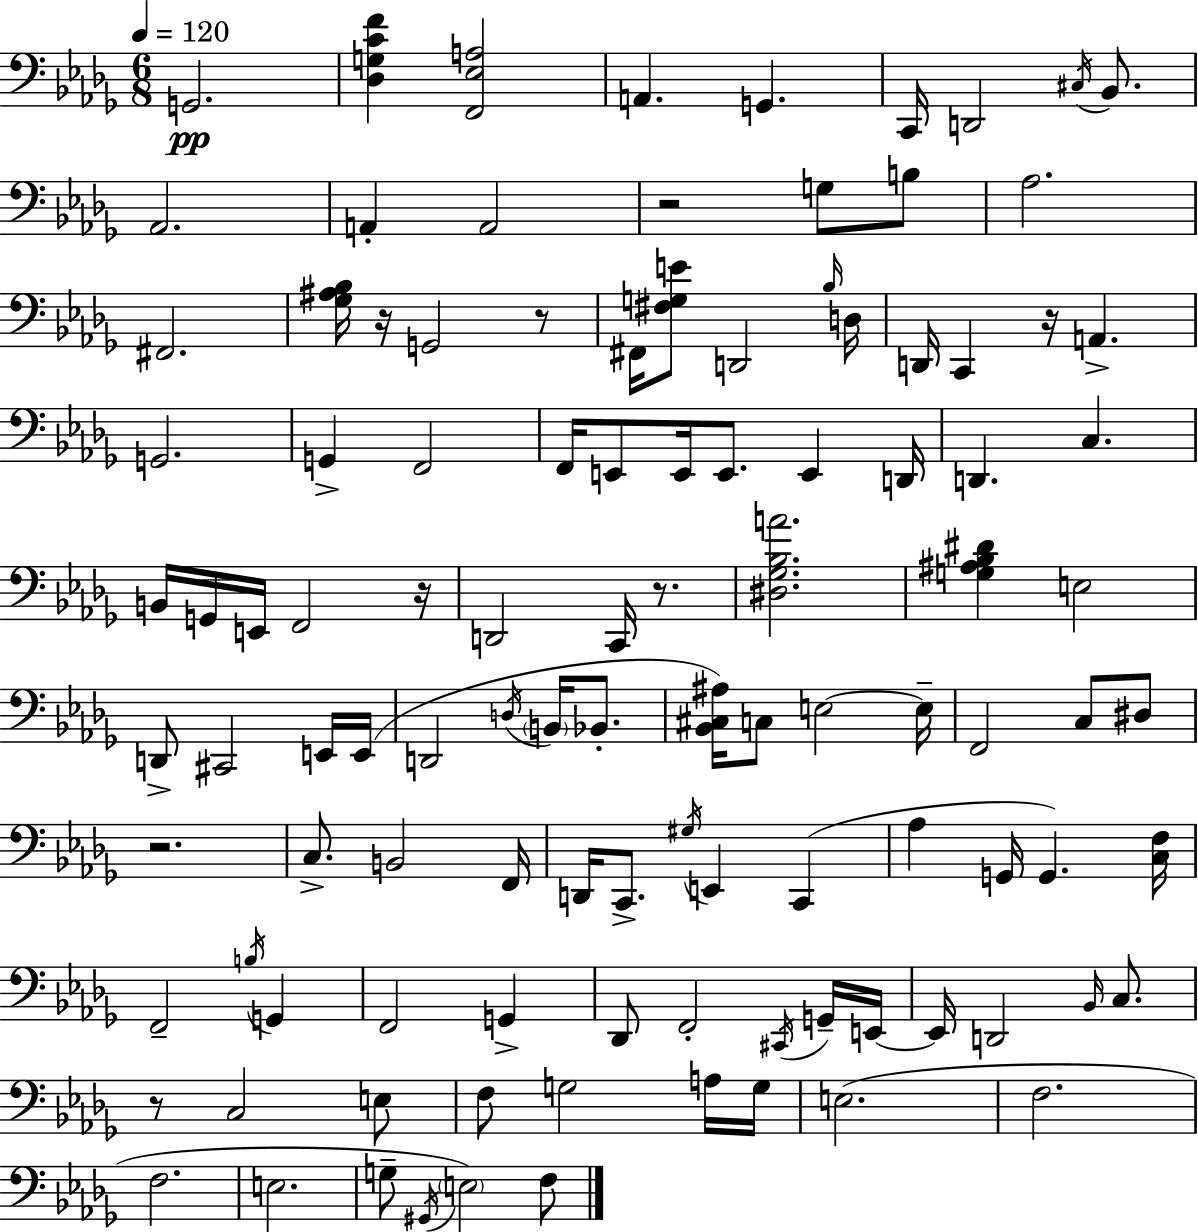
G2/h. [Db3,G3,C4,F4]/q [F2,Eb3,A3]/h A2/q. G2/q. C2/s D2/h {C#3/s} Bb2/e. Ab2/h. A2/q A2/h R/h G3/e B3/e Ab3/h. F#2/h. [Gb3,A#3,Bb3]/s R/s G2/h R/e F#2/s [F#3,G3,E4]/e D2/h {Bb3/s} D3/s D2/s C2/q R/s A2/q. G2/h. G2/q F2/h F2/s E2/e E2/s E2/e. E2/q D2/s D2/q. C3/q. B2/s G2/s E2/s F2/h R/s D2/h C2/s R/e. [D#3,Gb3,Bb3,A4]/h. [G3,A#3,Bb3,D#4]/q E3/h D2/e C#2/h E2/s E2/s D2/h {D3/s} B2/s Bb2/e. [Bb2,C#3,A#3]/s C3/e E3/h E3/s F2/h C3/e D#3/e R/h. C3/e. B2/h F2/s D2/s C2/e. {G#3/s} E2/q C2/q Ab3/q G2/s G2/q. [C3,F3]/s F2/h {B3/s} G2/q F2/h G2/q Db2/e F2/h {C#2/s} G2/s E2/s E2/s D2/h {Bb2/s} C3/e. R/e C3/h E3/e F3/e G3/h A3/s G3/s E3/h. F3/h. F3/h. E3/h. G3/e {G#2/s} E3/h F3/e